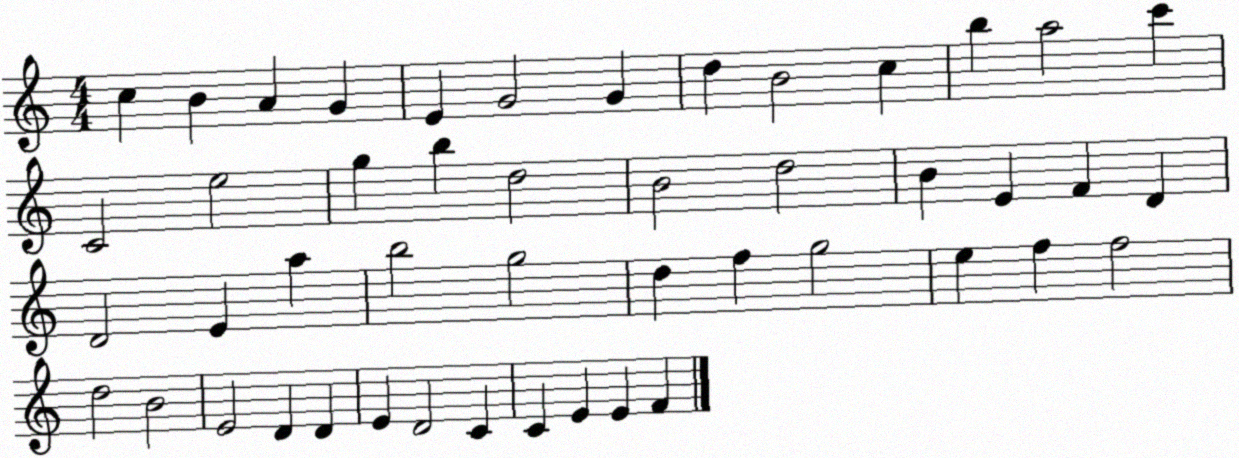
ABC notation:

X:1
T:
M:4/4
L:1/8
K:C
c2 B2 A2 G2 | E2 G4 G2 | d2 B4 c2 | b2 a4 c'2 |
C4 e4 | g2 b2 d4 | B4 d4 | B2 E2 F2 D2 |
D4 E2 a2 | b4 g4 | d2 f2 g4 | e2 f2 f4 |
d4 B4 | E4 D2 D2 | E2 D4 C2 | C2 E2 E2 F2 |]